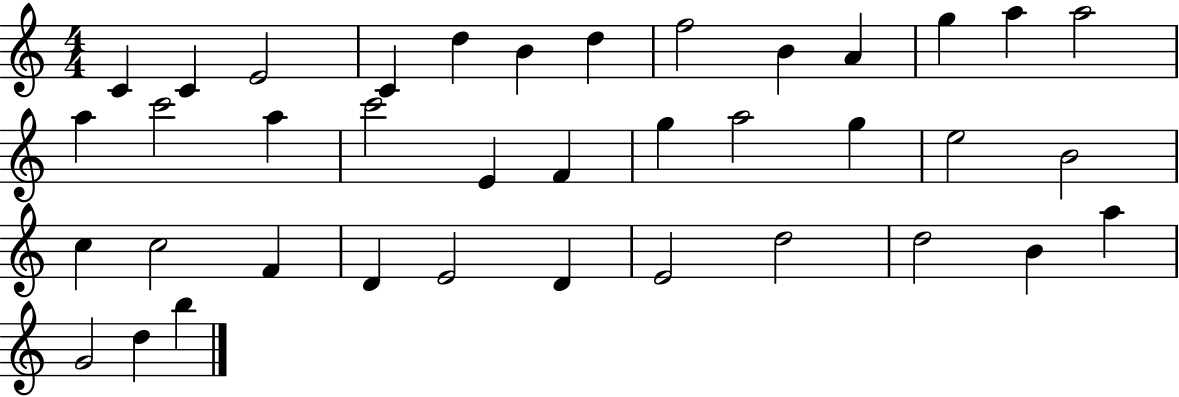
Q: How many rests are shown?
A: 0